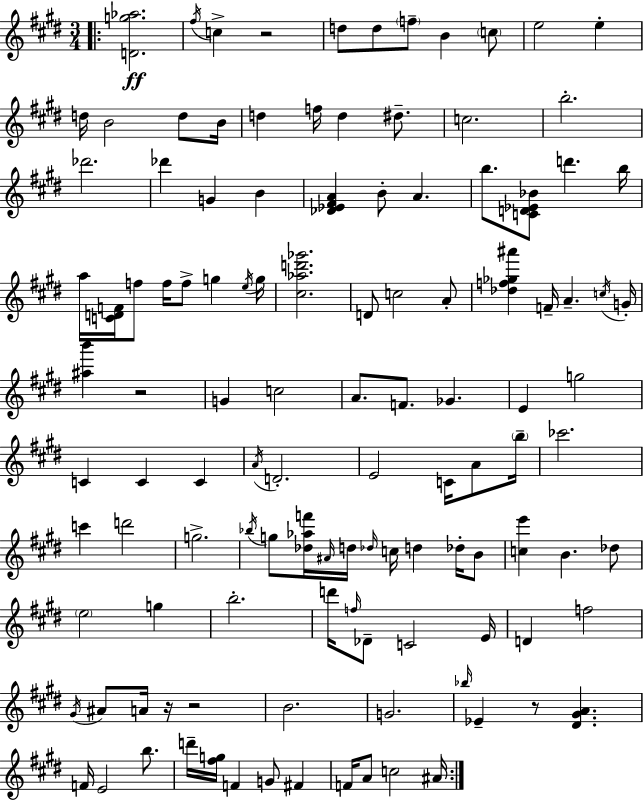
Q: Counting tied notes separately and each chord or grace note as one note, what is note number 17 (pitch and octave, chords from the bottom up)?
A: D5